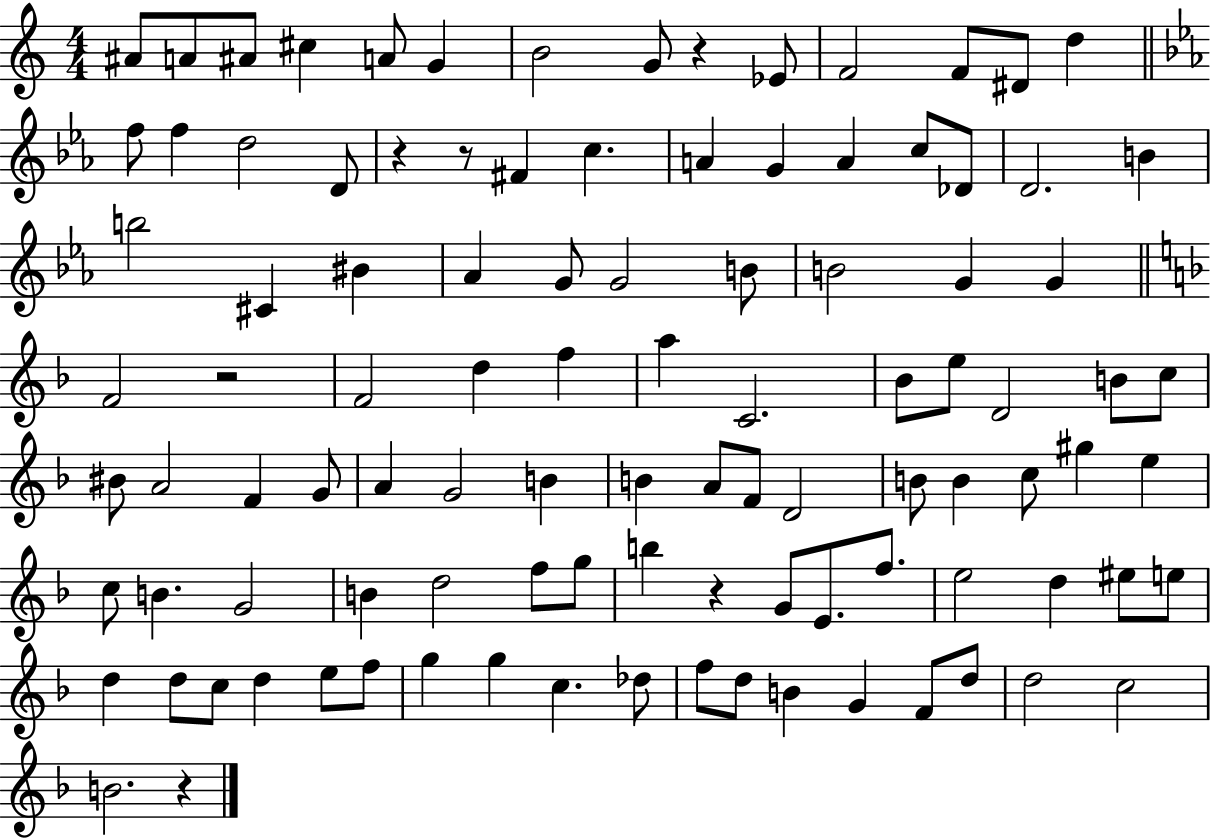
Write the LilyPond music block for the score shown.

{
  \clef treble
  \numericTimeSignature
  \time 4/4
  \key c \major
  ais'8 a'8 ais'8 cis''4 a'8 g'4 | b'2 g'8 r4 ees'8 | f'2 f'8 dis'8 d''4 | \bar "||" \break \key c \minor f''8 f''4 d''2 d'8 | r4 r8 fis'4 c''4. | a'4 g'4 a'4 c''8 des'8 | d'2. b'4 | \break b''2 cis'4 bis'4 | aes'4 g'8 g'2 b'8 | b'2 g'4 g'4 | \bar "||" \break \key f \major f'2 r2 | f'2 d''4 f''4 | a''4 c'2. | bes'8 e''8 d'2 b'8 c''8 | \break bis'8 a'2 f'4 g'8 | a'4 g'2 b'4 | b'4 a'8 f'8 d'2 | b'8 b'4 c''8 gis''4 e''4 | \break c''8 b'4. g'2 | b'4 d''2 f''8 g''8 | b''4 r4 g'8 e'8. f''8. | e''2 d''4 eis''8 e''8 | \break d''4 d''8 c''8 d''4 e''8 f''8 | g''4 g''4 c''4. des''8 | f''8 d''8 b'4 g'4 f'8 d''8 | d''2 c''2 | \break b'2. r4 | \bar "|."
}